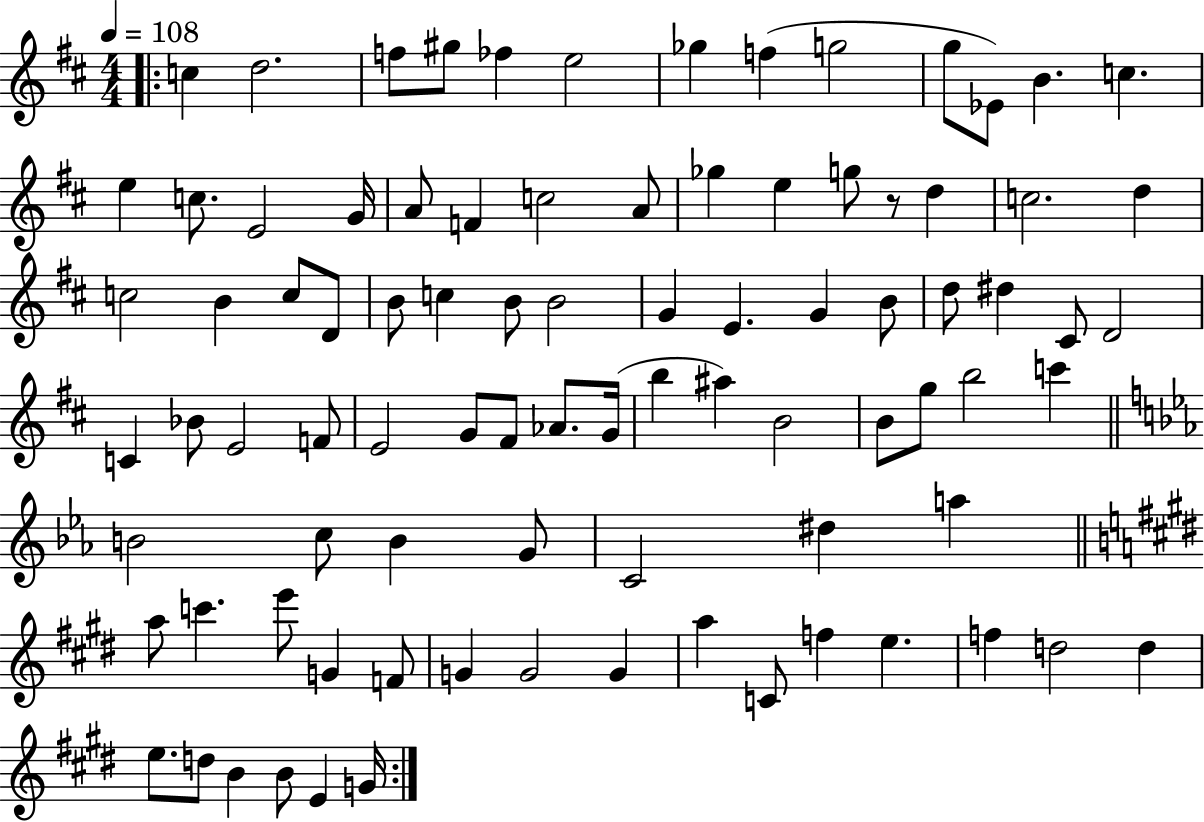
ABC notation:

X:1
T:
M:4/4
L:1/8
Q:1/4=108
K:D
|: =c2 d6 | =f ^g _f2 e4 | _g2 (=f2 =g4 | g _E) B3 =c3 |
e2 =c3/2 E4 G/2 | A =F2 =c4 A | _g2 e2 =g z d2 | =c6 d2 |
=c4 B2 =c D | B =c2 B B4 | G2 E3 G2 B | d ^d2 C =D4 |
=C2 _B E4 =F | E4 G F _A3/2 (G/2 | b2 ^a2) B4 | B g b4 =c'2 ||
K:Cm
=B4 c =B2 G | C4 ^d2 =a2 ||
K:E
a =c'3 e' =G2 =F | =G2 =G4 =G2 | a2 =C =f2 e3 | =f2 =d4 =d2 |
e3/2 =d B2 B E2 =G/2 :|